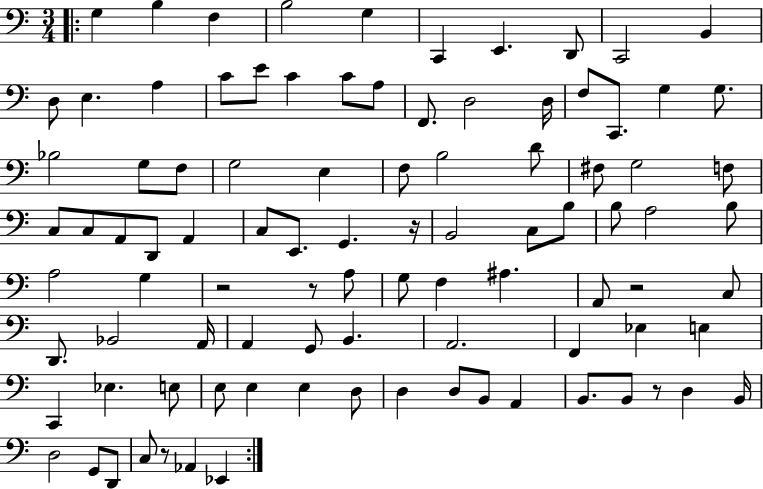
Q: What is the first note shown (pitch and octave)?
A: G3